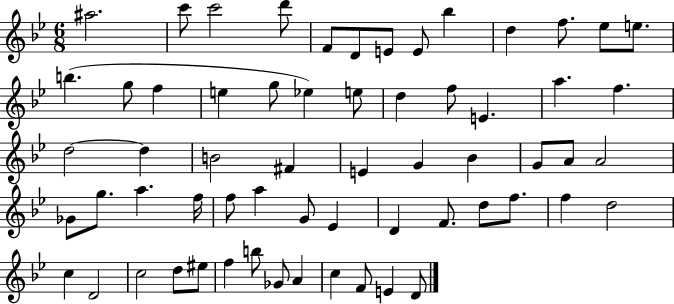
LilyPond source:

{
  \clef treble
  \numericTimeSignature
  \time 6/8
  \key bes \major
  ais''2. | c'''8 c'''2 d'''8 | f'8 d'8 e'8 e'8 bes''4 | d''4 f''8. ees''8 e''8. | \break b''4.( g''8 f''4 | e''4 g''8 ees''4) e''8 | d''4 f''8 e'4. | a''4. f''4. | \break d''2~ d''4 | b'2 fis'4 | e'4 g'4 bes'4 | g'8 a'8 a'2 | \break ges'8 g''8. a''4. f''16 | f''8 a''4 g'8 ees'4 | d'4 f'8. d''8 f''8. | f''4 d''2 | \break c''4 d'2 | c''2 d''8 eis''8 | f''4 b''8 ges'8 a'4 | c''4 f'8 e'4 d'8 | \break \bar "|."
}